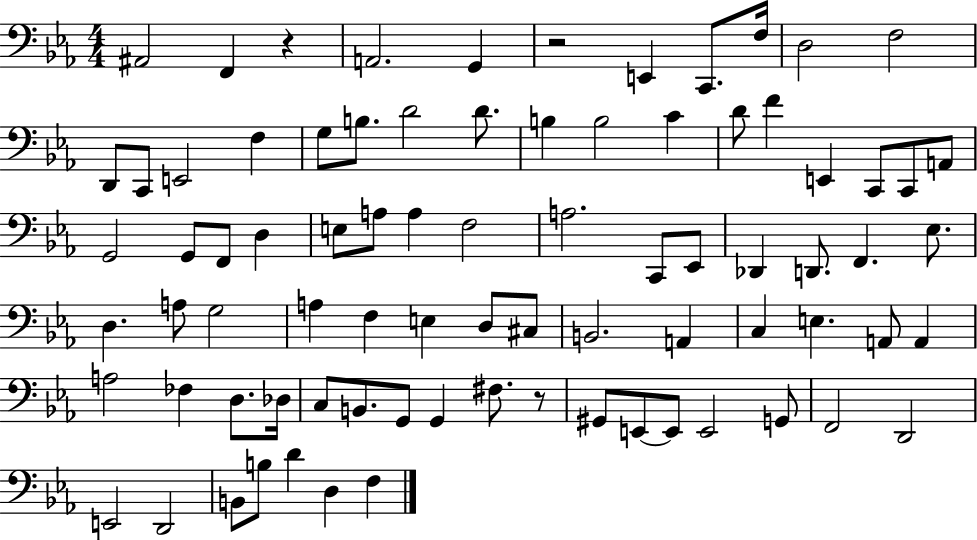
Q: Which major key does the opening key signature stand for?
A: Eb major